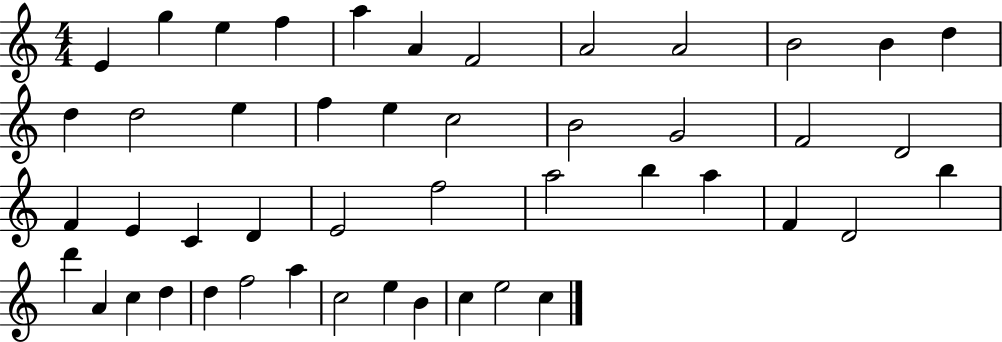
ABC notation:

X:1
T:
M:4/4
L:1/8
K:C
E2 g2 e2 f2 | a2 A2 F4 | A4 A4 | B4 B2 d2 |
d2 d4 e2 | f2 e2 c4 | B4 G4 | F4 D4 |
F2 E2 C2 D2 | E4 f4 | a4 b2 a2 | F2 D4 b2 |
d'2 A2 c2 d2 | d2 f4 a2 | c4 e2 B2 | c2 e4 c2 |]